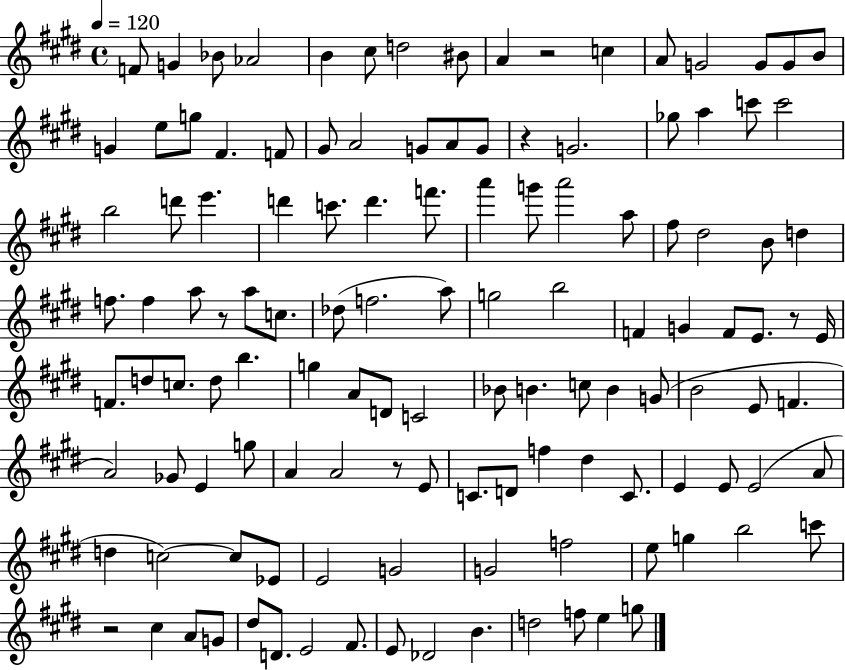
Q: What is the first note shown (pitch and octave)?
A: F4